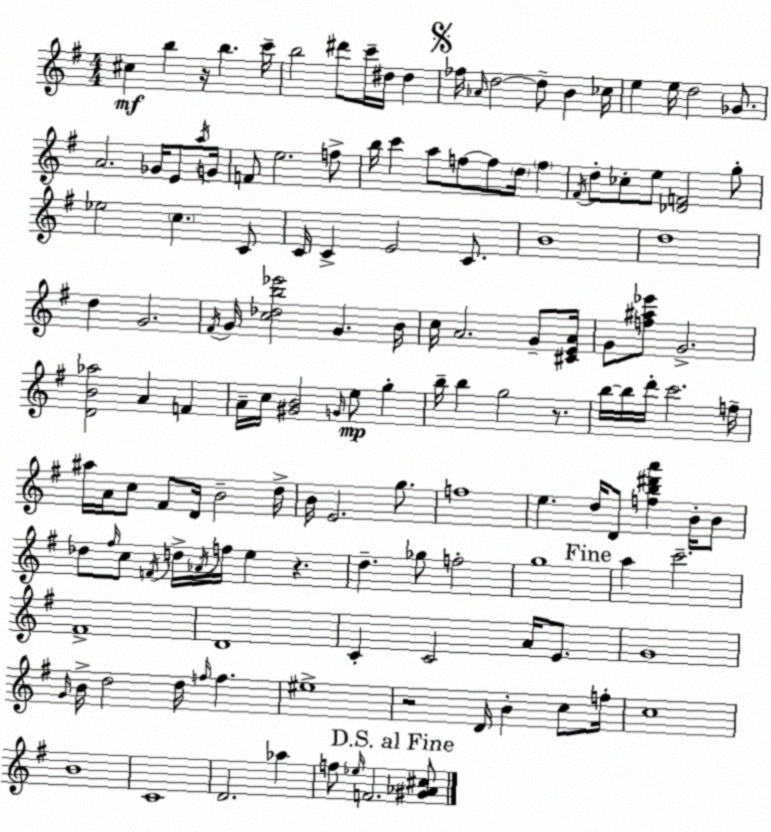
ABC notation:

X:1
T:
M:4/4
L:1/8
K:Em
!mf!^c2 b2 z/2 b3 !tenuto!=c'/2 | b4 ^d' !tenuto!c'/2 ^d/2 ^d2 !segno!| _f/2 {_A/2} d4- !tenuto!d B2 _c/2 | e2 e/2 d4 _G3/2 |
A6 _G/2 E {/a/2} =G/2 | =F e6 !accent!=f | b/2 c'2 a =f- =f d/2 =f2 | {/F/2} .d ._c e [_D=F]4 .g |
_e4 c3 C | C/2 !accent!C2 E4 C3/2 | B8 | d8 |
d2 G6 | {/F/2} G/2 [c_db_e']4 G3 B/2 | c/2 A6 !tenuto!G [^CEA]/2 | G [=f^a_e'] !accent!G6 |
[DB_a]4 =A2 =F2 | !tenuto!A/2 c/2 [^GB]4 {=G/2} !mp!e .=g2 | !tenuto!b/2 b2 g4 z3/2 | b/2- b/2 .d'/2 c'6 !tenuto!=f/2 |
^a/2 =A/2 c F D/2 !tenuto!B4 !accent!d/2 | B/2 E6 g3/2 | =f8 | e3 d/2 D [=fb^d'a']2 .B/2 B |
_d {f/2} c {/=F/2} !accent!=d/2 {/_A/2} =f/2 e2 z3 | !tenuto!d3 _g .=f4 | g8 "^Fine"| a2 !tenuto!c'6 |
!accent!F8 | D8 | .C2 C4 A/2 E3/2 | G8 |
{G/2} !accent!B/2 d4 d/2 {=f/2} =f3 | !accent!^e8 | z4 D/2 .B2 c .=f/2 | c8 |
B8 | C8 | D6 _a2 | =f {_e/2} =F6 [^G_A^c] "^D.S. al Fine"|]